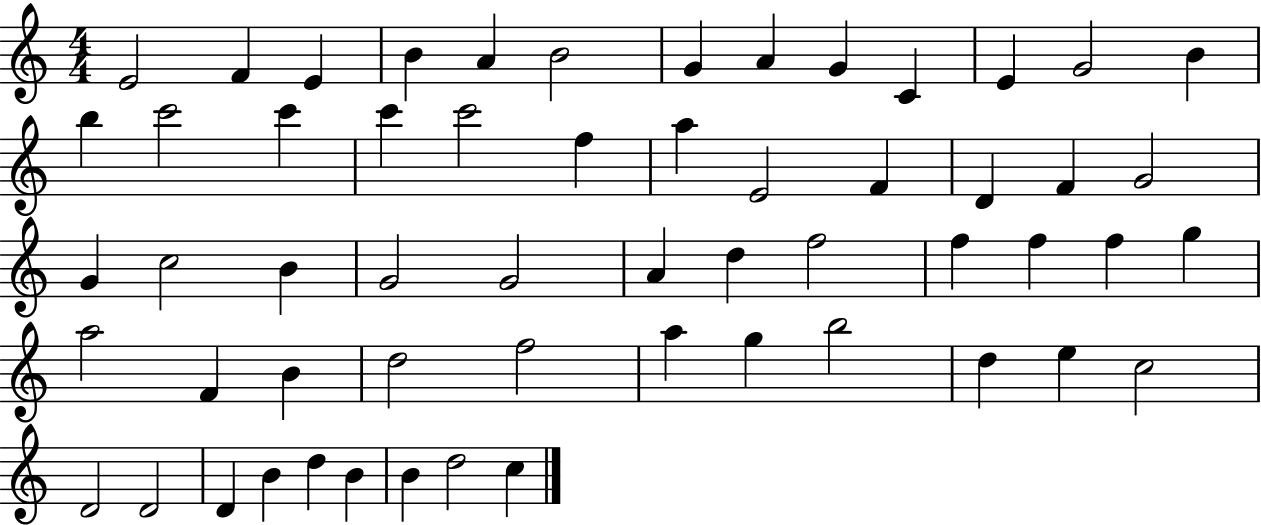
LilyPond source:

{
  \clef treble
  \numericTimeSignature
  \time 4/4
  \key c \major
  e'2 f'4 e'4 | b'4 a'4 b'2 | g'4 a'4 g'4 c'4 | e'4 g'2 b'4 | \break b''4 c'''2 c'''4 | c'''4 c'''2 f''4 | a''4 e'2 f'4 | d'4 f'4 g'2 | \break g'4 c''2 b'4 | g'2 g'2 | a'4 d''4 f''2 | f''4 f''4 f''4 g''4 | \break a''2 f'4 b'4 | d''2 f''2 | a''4 g''4 b''2 | d''4 e''4 c''2 | \break d'2 d'2 | d'4 b'4 d''4 b'4 | b'4 d''2 c''4 | \bar "|."
}